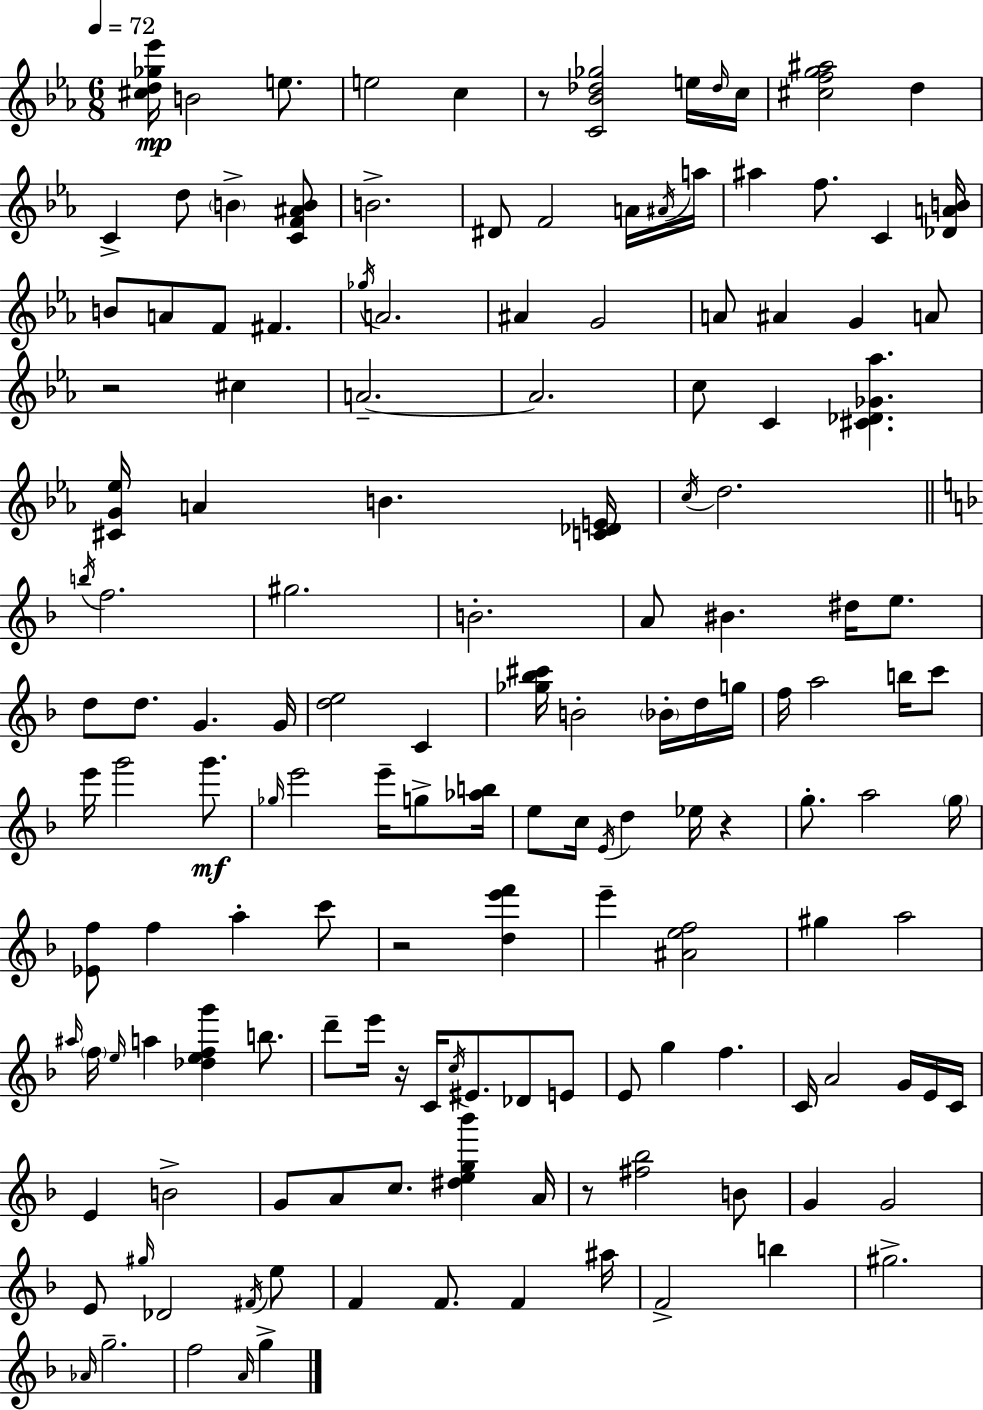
[C#5,D5,Gb5,Eb6]/s B4/h E5/e. E5/h C5/q R/e [C4,Bb4,Db5,Gb5]/h E5/s {Db5/s} C5/s [C#5,F5,G5,A#5]/h D5/q C4/q D5/e B4/q [C4,F4,A#4,B4]/e B4/h. D#4/e F4/h A4/s {A#4/s} A5/s A#5/q F5/e. C4/q [Db4,A4,B4]/s B4/e A4/e F4/e F#4/q. {Gb5/s} A4/h. A#4/q G4/h A4/e A#4/q G4/q A4/e R/h C#5/q A4/h. A4/h. C5/e C4/q [C#4,Db4,Gb4,Ab5]/q. [C#4,G4,Eb5]/s A4/q B4/q. [C4,Db4,E4]/s {C5/s} D5/h. {B5/s} F5/h. G#5/h. B4/h. A4/e B#4/q. D#5/s E5/e. D5/e D5/e. G4/q. G4/s [D5,E5]/h C4/q [Gb5,Bb5,C#6]/s B4/h Bb4/s D5/s G5/s F5/s A5/h B5/s C6/e E6/s G6/h G6/e. {Gb5/s} E6/h E6/s G5/e [Ab5,B5]/s E5/e C5/s {E4/s} D5/q Eb5/s R/q G5/e. A5/h G5/s [Eb4,F5]/e F5/q A5/q C6/e R/h [D5,E6,F6]/q E6/q [A#4,E5,F5]/h G#5/q A5/h {A#5/s} F5/s {E5/s} A5/q [Db5,E5,F5,G6]/q B5/e. D6/e E6/s R/s C4/s {C5/s} E#4/e. Db4/e E4/e E4/e G5/q F5/q. C4/s A4/h G4/s E4/s C4/s E4/q B4/h G4/e A4/e C5/e. [D#5,E5,G5,Bb6]/q A4/s R/e [F#5,Bb5]/h B4/e G4/q G4/h E4/e {G#5/s} Db4/h {F#4/s} E5/e F4/q F4/e. F4/q A#5/s F4/h B5/q G#5/h. {Ab4/s} G5/h. F5/h {A4/s} G5/q